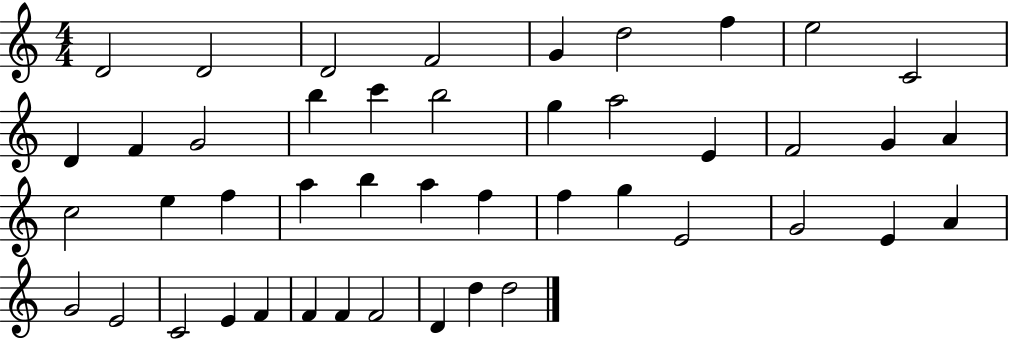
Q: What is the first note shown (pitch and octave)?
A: D4